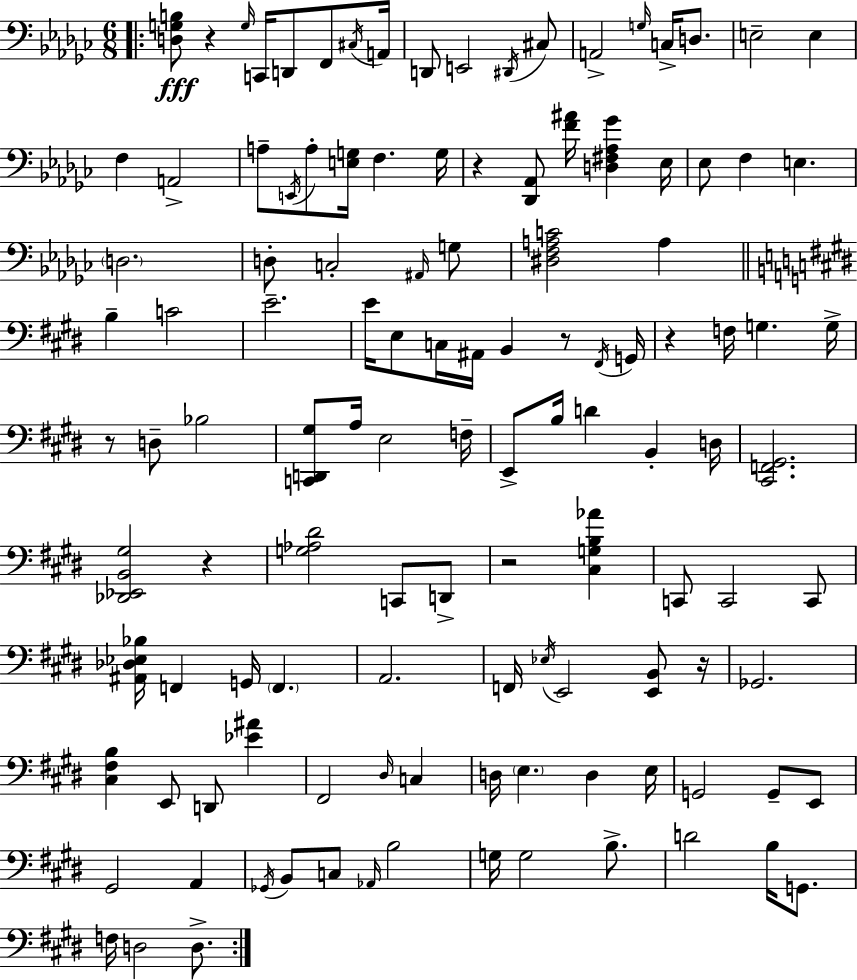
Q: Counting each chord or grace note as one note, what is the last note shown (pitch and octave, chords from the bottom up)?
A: D3